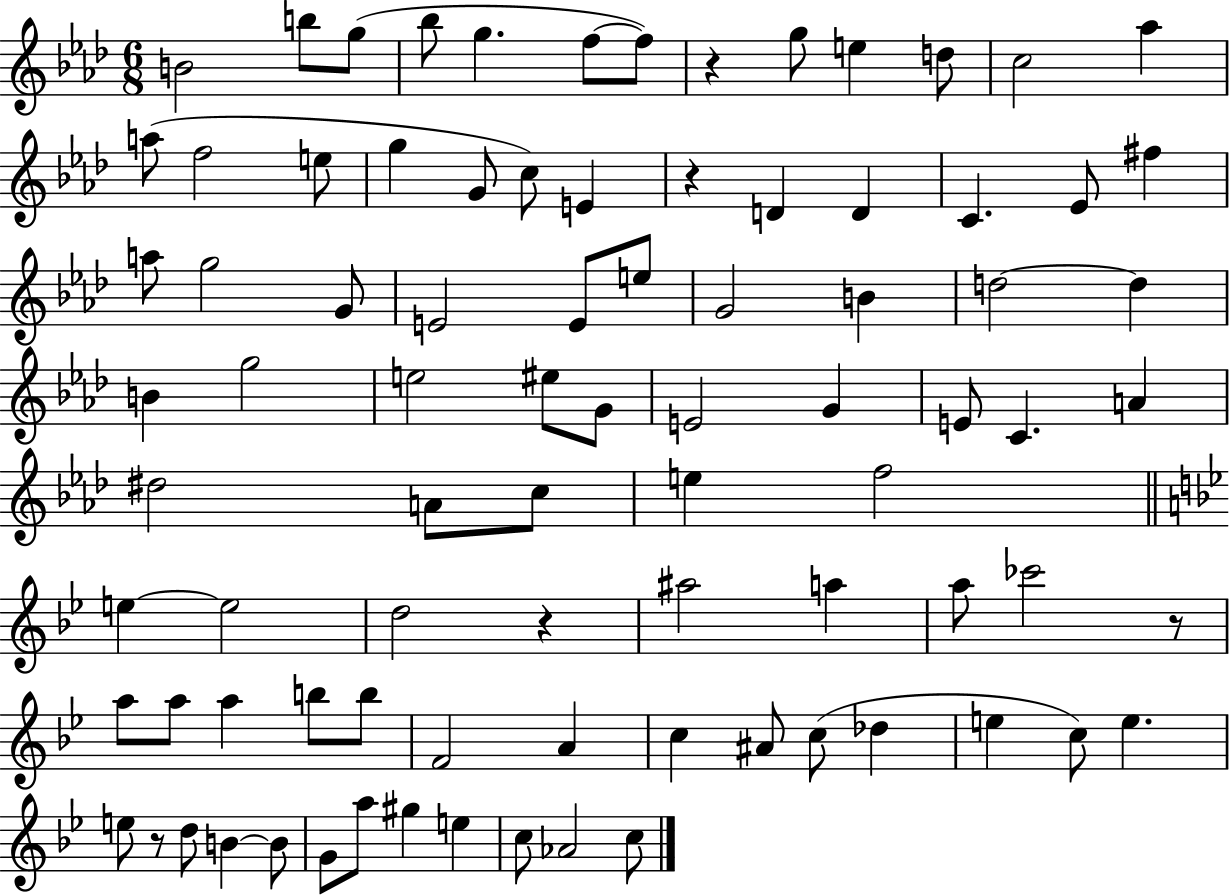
X:1
T:
M:6/8
L:1/8
K:Ab
=B4 =b (g | b g3 f- f) | z2 g =e2 =d | c4 a2 |
(=a f4 =e | g2 G c) =E2 | z2 =D2 =D2 | C3 E ^f2 |
=a g4 G | =E4 =E =e | G4 =B2 | =d4- =d2 |
=B2 g4 | =e4 ^e G | =E4 G2 | =E C3 =A2 |
^d4 =A c | =e2 f4 ||
K:Gm
=e2- =e4 | d4 z2 | ^a4 =a2 | a _c'4 z |
a a a2 =b =b | F4 A2 | c2 ^A (c _d2 | =e2 c) =e3 |
=e z d =B2- =B | G a ^g2 =e2 | c _A4 c |]